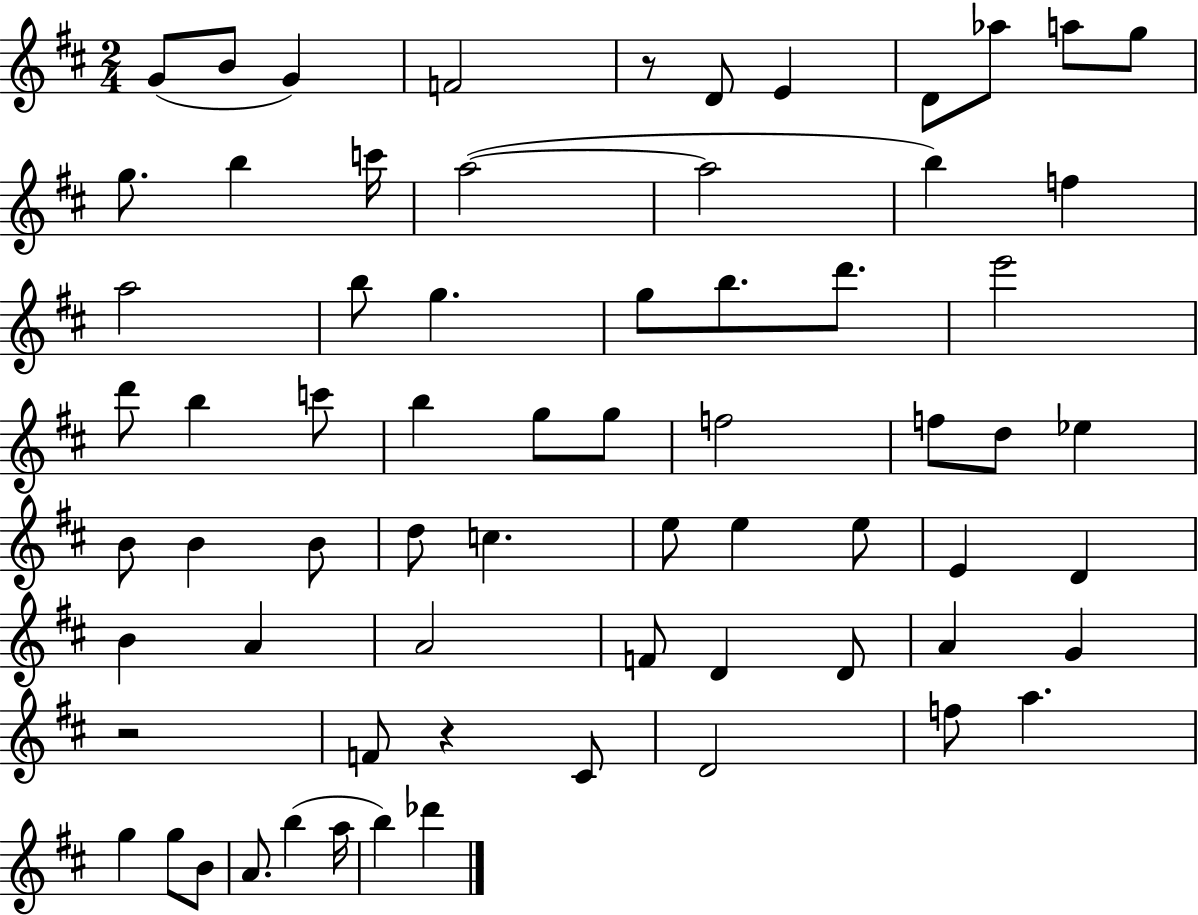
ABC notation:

X:1
T:
M:2/4
L:1/8
K:D
(G B G2) | =F4 | z D E2 | D _a =a g |
g3/2 b2 =c'/2 | (a4- | a4 | b2) =f2 |
a4 | b g3 | g b3/2 d'3/2 | e'4 |
d' b2 =c' | b2 g g | =f4 | =f d _e2 |
B B2 B | d =c3 | e e2 e | E2 D2 |
B2 A2 | A4 | =F D2 D | A2 G2 |
z4 | =F z2 C | D4 | =f a3 |
g2 g B | A3/2 (b2 a/2 | b2) _d'2 |]